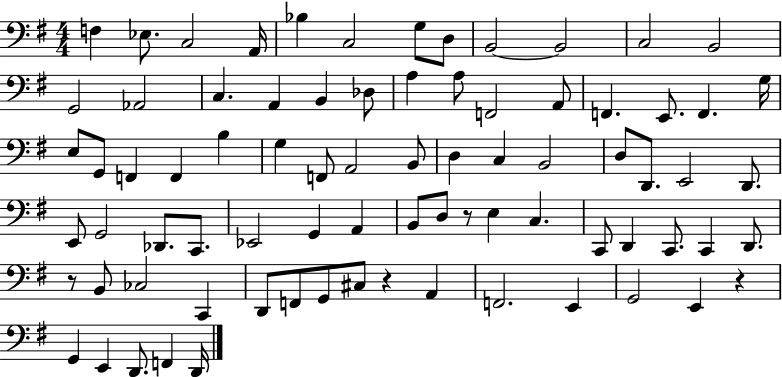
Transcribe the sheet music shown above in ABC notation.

X:1
T:
M:4/4
L:1/8
K:G clef=bass
=F,2 _E,3/2 C,4 A,,/2 | _B,2 C,4 G, D, | B,,4- B,,4 | C,4 B,,4 |
G,,4 _A,,4 | C,3 A,,2 B,,2 _D, | A,2 A, =F,,4 A,, | =F,,3 E,,3/2 =F,,3 G,/2 |
E, G,, =F,,2 =F,,2 B,2 | G,2 =F,, A,,4 B,, | D,2 C,2 B,,4 | D, D,,3/2 E,,4 D,,3/2 |
E,, G,,4 _D,,3/2 C,,3/2 | _E,,4 G,,2 A,,2 | B,, D, z E,2 C,3 | C,, D,,2 C,,3/2 C,,2 D,,3/2 |
z B,, _C,4 =C,,2 | D,, =F,, G,, ^C, z2 A,,2 | =F,,6 E,,2 | G,,4 E,,2 z2 |
G,,2 E,,2 D,,3/2 =F,,2 D,,/2 |]